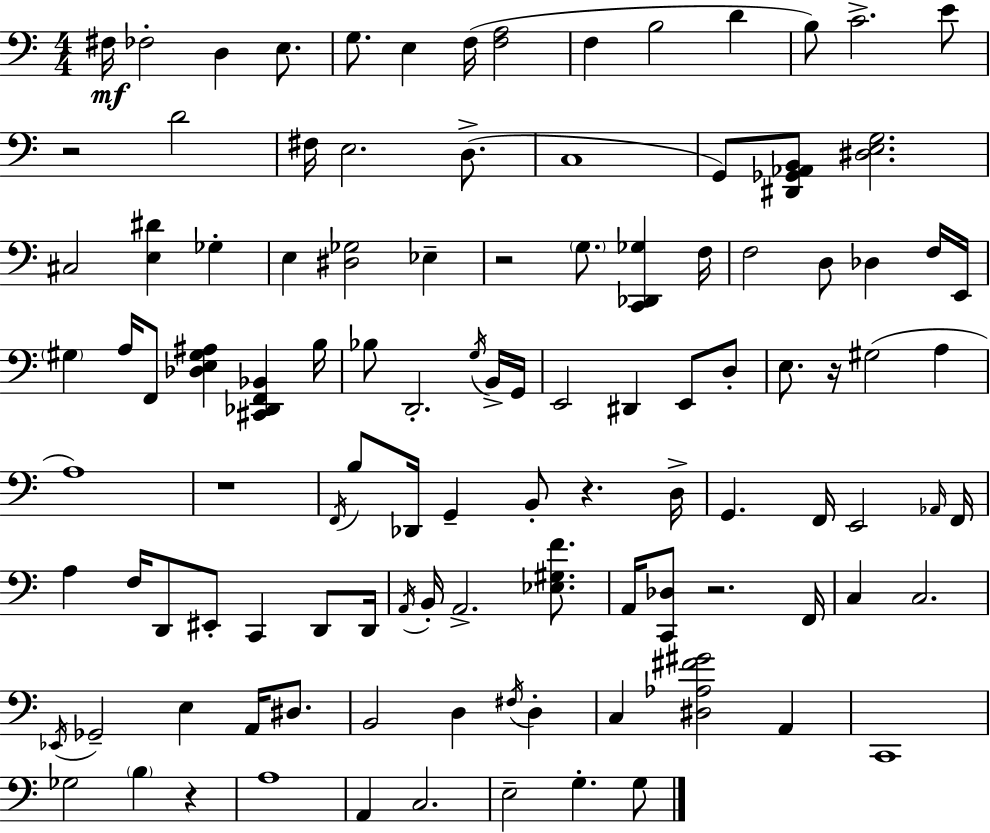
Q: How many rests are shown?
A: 7